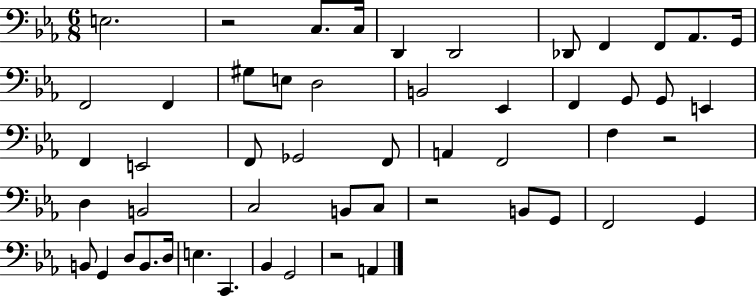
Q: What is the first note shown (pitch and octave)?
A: E3